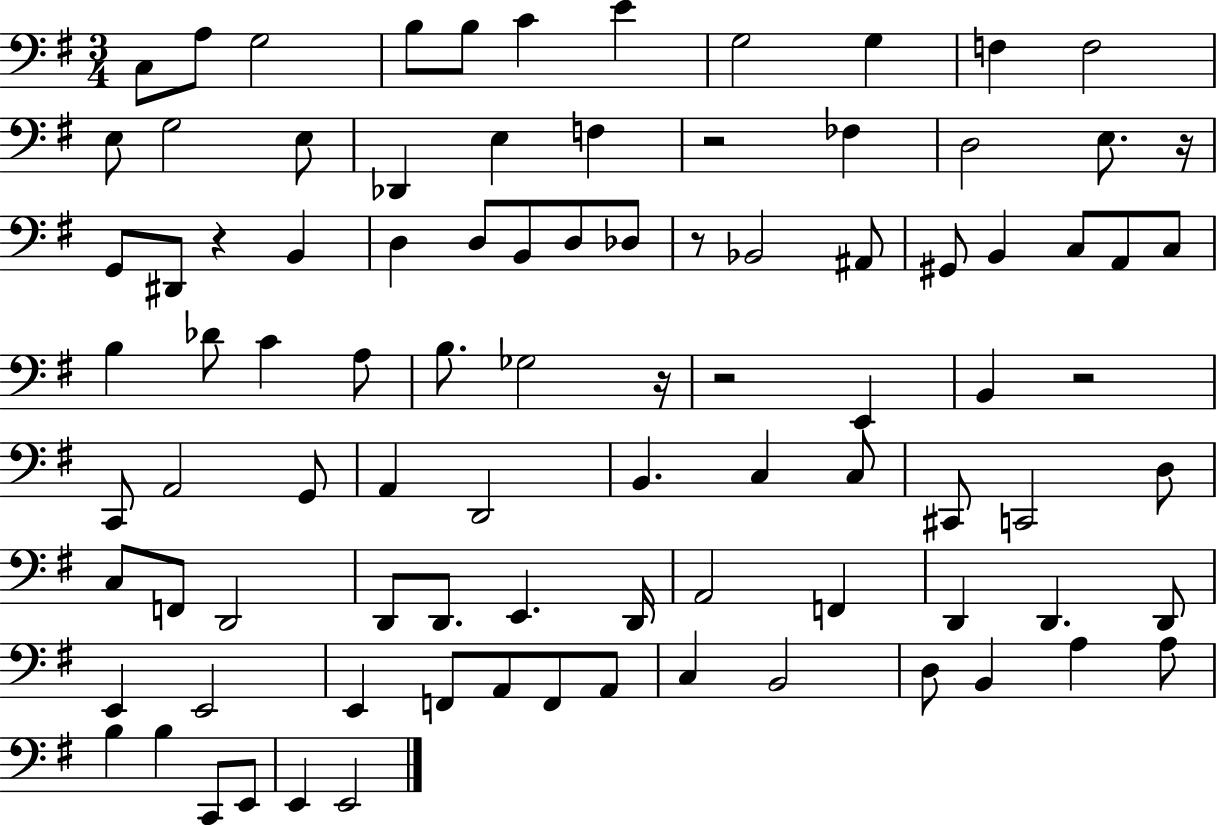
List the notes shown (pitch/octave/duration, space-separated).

C3/e A3/e G3/h B3/e B3/e C4/q E4/q G3/h G3/q F3/q F3/h E3/e G3/h E3/e Db2/q E3/q F3/q R/h Fb3/q D3/h E3/e. R/s G2/e D#2/e R/q B2/q D3/q D3/e B2/e D3/e Db3/e R/e Bb2/h A#2/e G#2/e B2/q C3/e A2/e C3/e B3/q Db4/e C4/q A3/e B3/e. Gb3/h R/s R/h E2/q B2/q R/h C2/e A2/h G2/e A2/q D2/h B2/q. C3/q C3/e C#2/e C2/h D3/e C3/e F2/e D2/h D2/e D2/e. E2/q. D2/s A2/h F2/q D2/q D2/q. D2/e E2/q E2/h E2/q F2/e A2/e F2/e A2/e C3/q B2/h D3/e B2/q A3/q A3/e B3/q B3/q C2/e E2/e E2/q E2/h